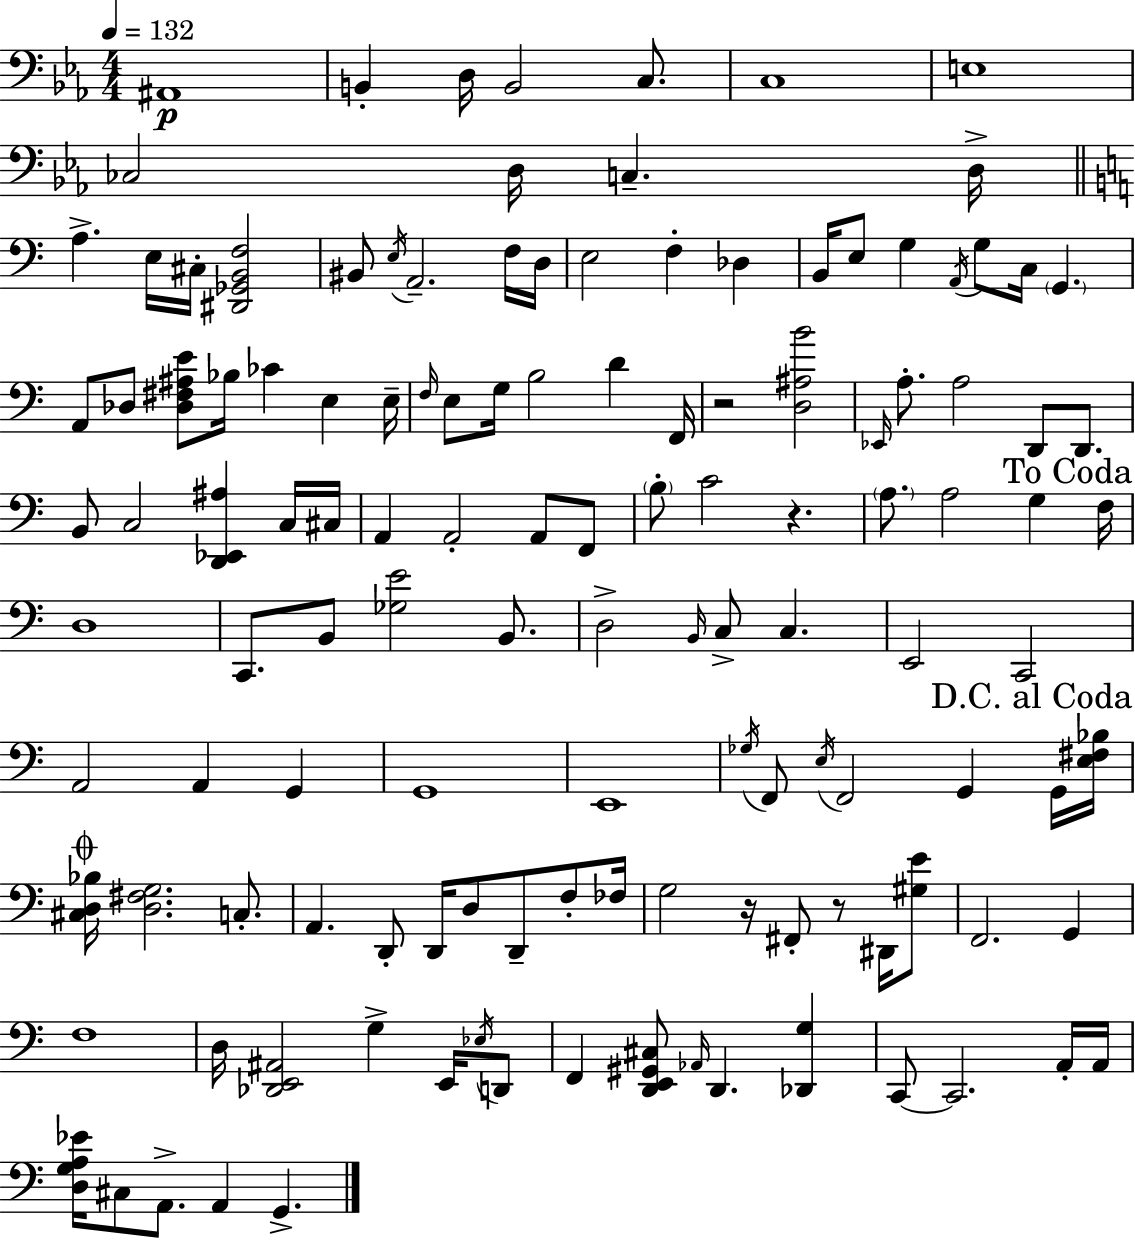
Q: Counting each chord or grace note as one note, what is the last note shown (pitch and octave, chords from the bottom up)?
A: G2